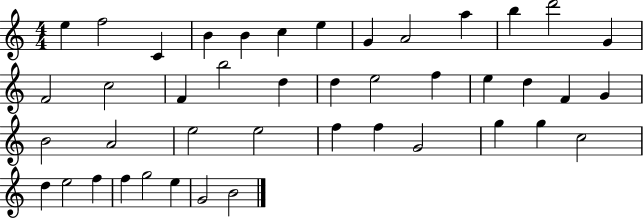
{
  \clef treble
  \numericTimeSignature
  \time 4/4
  \key c \major
  e''4 f''2 c'4 | b'4 b'4 c''4 e''4 | g'4 a'2 a''4 | b''4 d'''2 g'4 | \break f'2 c''2 | f'4 b''2 d''4 | d''4 e''2 f''4 | e''4 d''4 f'4 g'4 | \break b'2 a'2 | e''2 e''2 | f''4 f''4 g'2 | g''4 g''4 c''2 | \break d''4 e''2 f''4 | f''4 g''2 e''4 | g'2 b'2 | \bar "|."
}